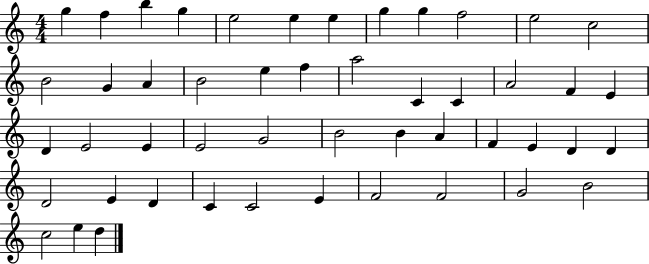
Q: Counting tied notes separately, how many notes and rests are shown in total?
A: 49